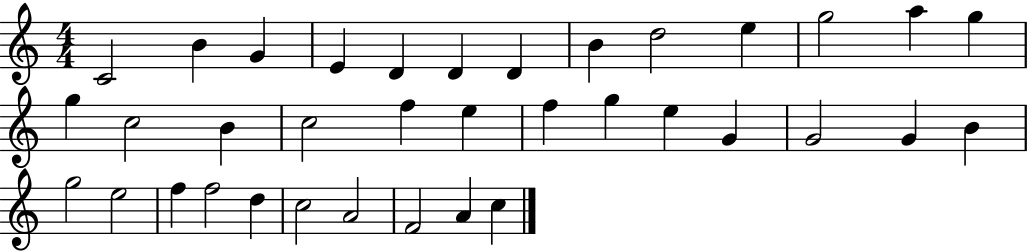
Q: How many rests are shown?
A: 0